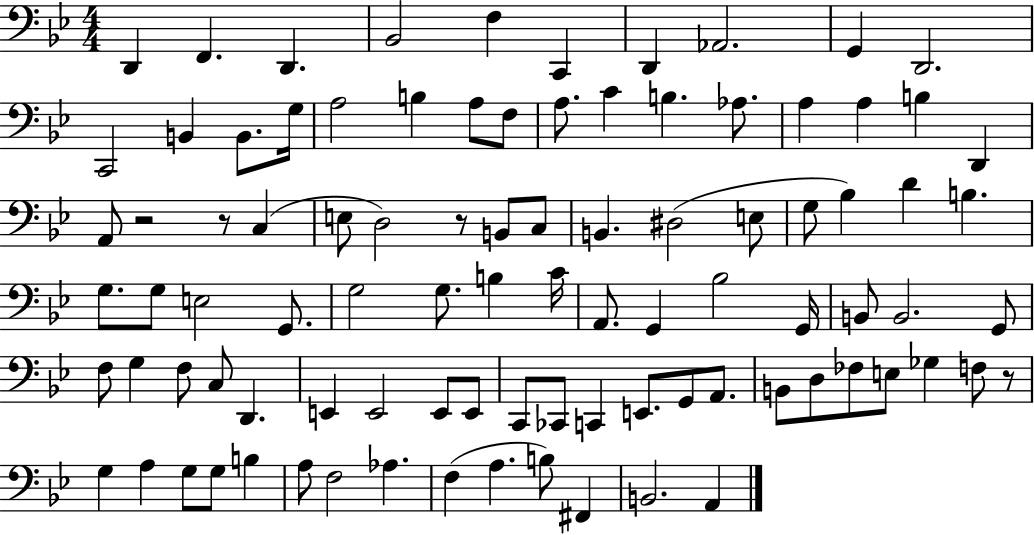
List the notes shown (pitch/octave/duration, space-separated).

D2/q F2/q. D2/q. Bb2/h F3/q C2/q D2/q Ab2/h. G2/q D2/h. C2/h B2/q B2/e. G3/s A3/h B3/q A3/e F3/e A3/e. C4/q B3/q. Ab3/e. A3/q A3/q B3/q D2/q A2/e R/h R/e C3/q E3/e D3/h R/e B2/e C3/e B2/q. D#3/h E3/e G3/e Bb3/q D4/q B3/q. G3/e. G3/e E3/h G2/e. G3/h G3/e. B3/q C4/s A2/e. G2/q Bb3/h G2/s B2/e B2/h. G2/e F3/e G3/q F3/e C3/e D2/q. E2/q E2/h E2/e E2/e C2/e Cb2/e C2/q E2/e. G2/e A2/e. B2/e D3/e Fb3/e E3/e Gb3/q F3/e R/e G3/q A3/q G3/e G3/e B3/q A3/e F3/h Ab3/q. F3/q A3/q. B3/e F#2/q B2/h. A2/q